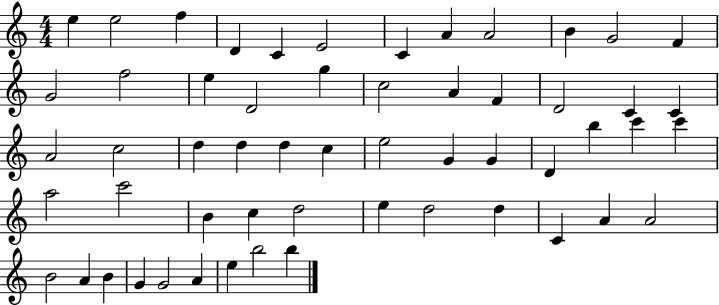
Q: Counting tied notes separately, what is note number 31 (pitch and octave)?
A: G4